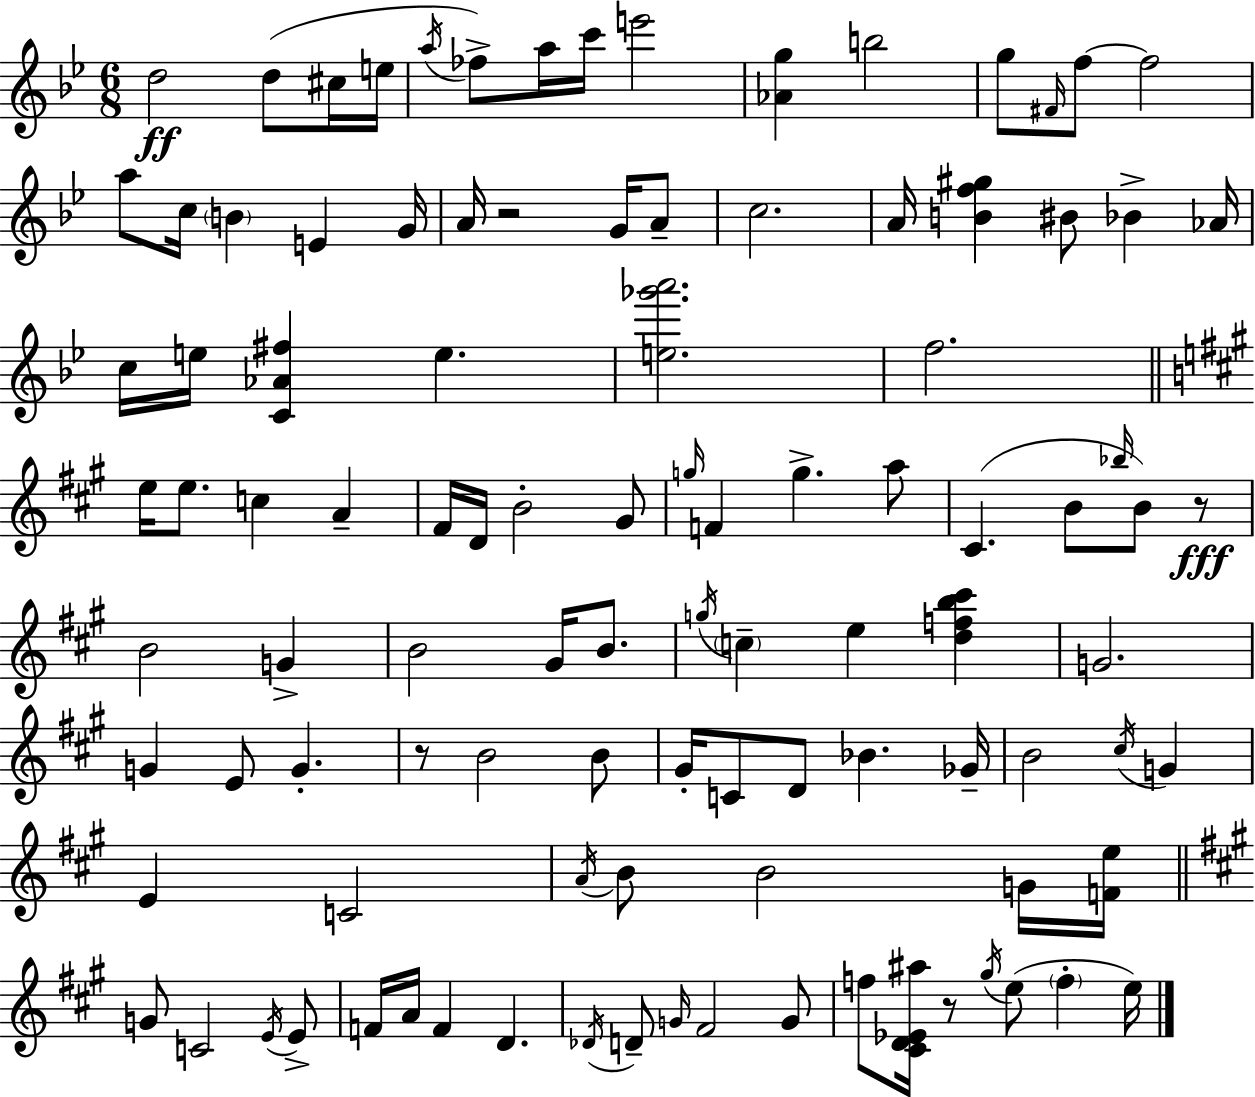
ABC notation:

X:1
T:
M:6/8
L:1/8
K:Gm
!ff!d4 (d ^c/2 =e/2 | {/a/2} !accent!_f) a/2 c'/2 =e'4 | [_Ag]2 =b4 | g {^F/2} =f- =f4 |
a c/2 =B2 =E2 G/2 | A/2 z4 G/2 !tenuto!A | c6 | A/2 [=Bf^g]2 ^B !accent!_B2 _A/2 |
c/2 =e/2 [C_A^f]2 =e3 | [=e_g'a']6 | f6 ||
K:A
e/2 e3/2 =c2 !tenuto!A2 | F/2 D/2 .B4 G | {=g/2} =F2 !accent!=g3 a | (C3 B {_b/2} =B) !fff!z |
B4 !accent!=G2 | B4 G/2 B3/2 | {/=g/2} !tenuto!=c2 e2 [d=fb^c']2 | =G6 |
=G2 E .=G3 | z B4 B | .G/2 =C D _B3 !tenuto!_G/2 | B4 {/c/2} =G2 |
E2 =C4 | {/A/2} B B4 =G/2 [=Fe]/2 ||
K:A
=G =C4 {/E/2} !accent!E | =F/2 A/2 =F2 D3 | {/_D/2} !tenuto!=D {=G/2} F4 =G | =f [CD_E^a]/2 z {/g/2} (=e .=f2 =e/2) |]